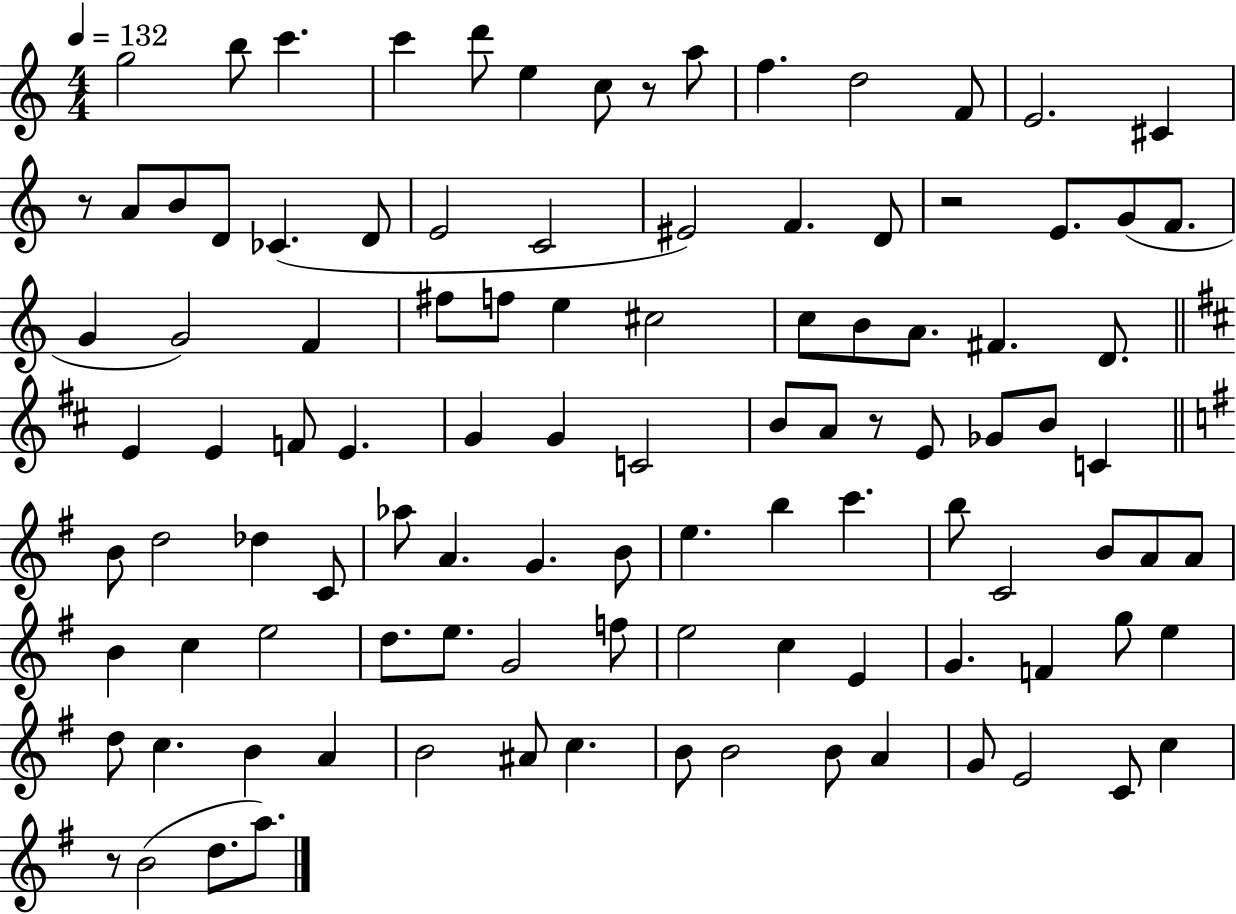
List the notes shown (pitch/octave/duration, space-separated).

G5/h B5/e C6/q. C6/q D6/e E5/q C5/e R/e A5/e F5/q. D5/h F4/e E4/h. C#4/q R/e A4/e B4/e D4/e Cb4/q. D4/e E4/h C4/h E#4/h F4/q. D4/e R/h E4/e. G4/e F4/e. G4/q G4/h F4/q F#5/e F5/e E5/q C#5/h C5/e B4/e A4/e. F#4/q. D4/e. E4/q E4/q F4/e E4/q. G4/q G4/q C4/h B4/e A4/e R/e E4/e Gb4/e B4/e C4/q B4/e D5/h Db5/q C4/e Ab5/e A4/q. G4/q. B4/e E5/q. B5/q C6/q. B5/e C4/h B4/e A4/e A4/e B4/q C5/q E5/h D5/e. E5/e. G4/h F5/e E5/h C5/q E4/q G4/q. F4/q G5/e E5/q D5/e C5/q. B4/q A4/q B4/h A#4/e C5/q. B4/e B4/h B4/e A4/q G4/e E4/h C4/e C5/q R/e B4/h D5/e. A5/e.